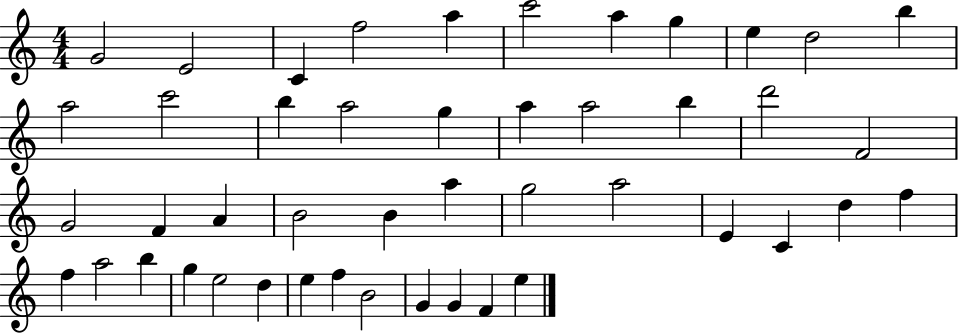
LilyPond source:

{
  \clef treble
  \numericTimeSignature
  \time 4/4
  \key c \major
  g'2 e'2 | c'4 f''2 a''4 | c'''2 a''4 g''4 | e''4 d''2 b''4 | \break a''2 c'''2 | b''4 a''2 g''4 | a''4 a''2 b''4 | d'''2 f'2 | \break g'2 f'4 a'4 | b'2 b'4 a''4 | g''2 a''2 | e'4 c'4 d''4 f''4 | \break f''4 a''2 b''4 | g''4 e''2 d''4 | e''4 f''4 b'2 | g'4 g'4 f'4 e''4 | \break \bar "|."
}